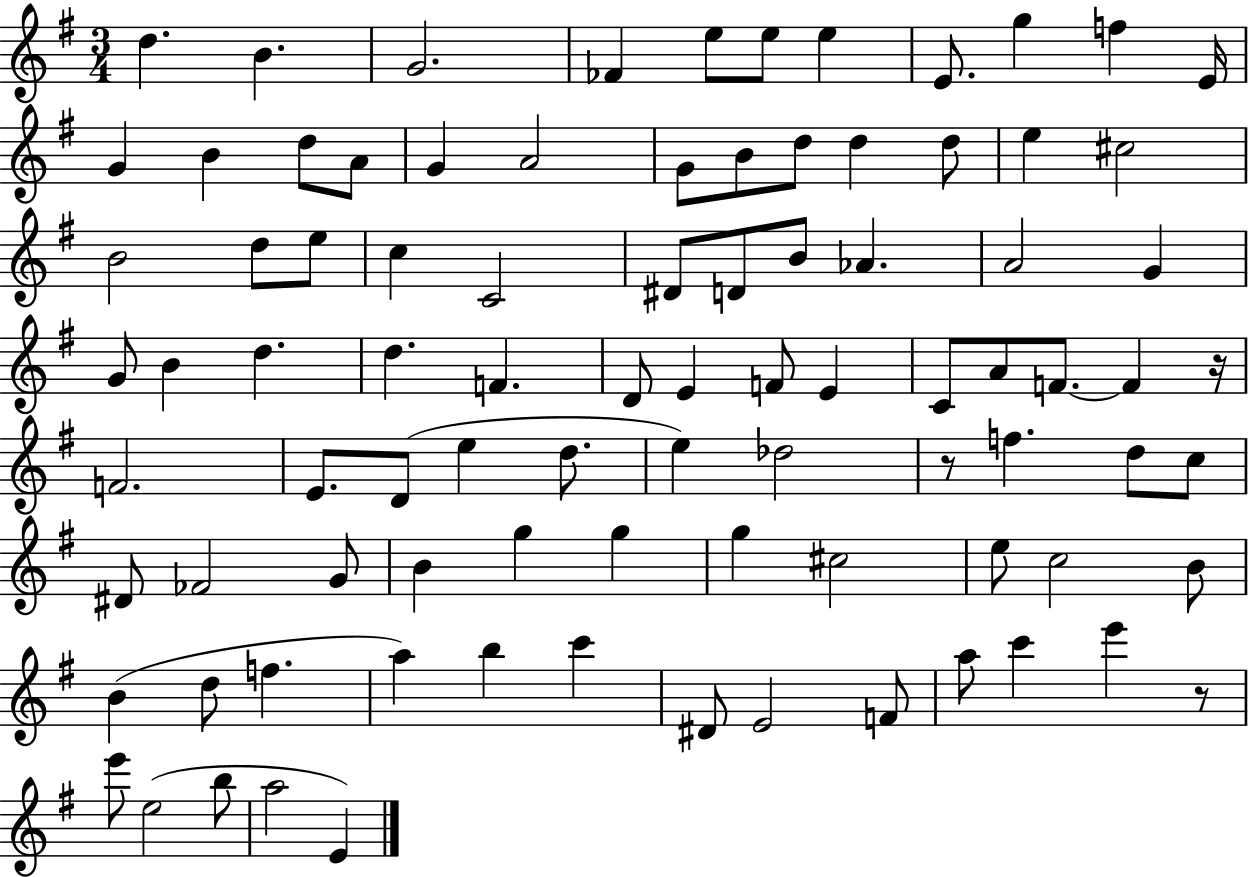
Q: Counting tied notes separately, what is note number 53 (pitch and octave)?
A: D5